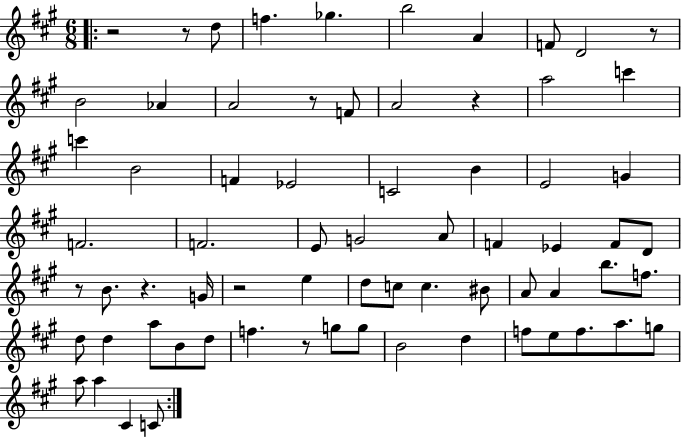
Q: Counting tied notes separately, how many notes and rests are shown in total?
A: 70